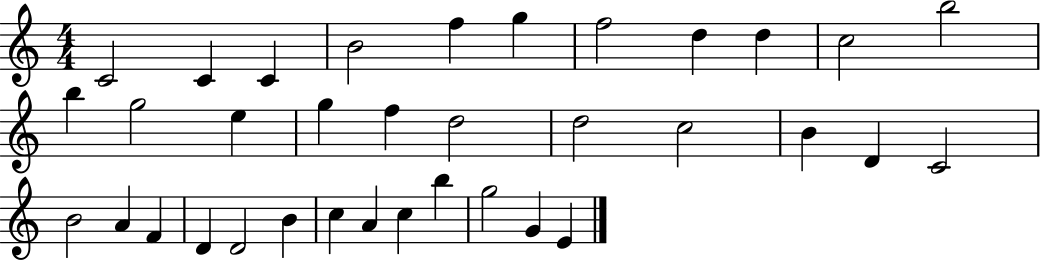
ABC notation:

X:1
T:
M:4/4
L:1/8
K:C
C4 C2 C2 | B4 f2 g2 | f4 d2 d2 | c4 b4 |
b2 g4 e2 | g2 f2 d4 | d4 c4 | B2 D2 C4 |
B4 A2 F2 | D2 D4 B2 | c2 A2 c2 b2 | g4 G2 E2 |]